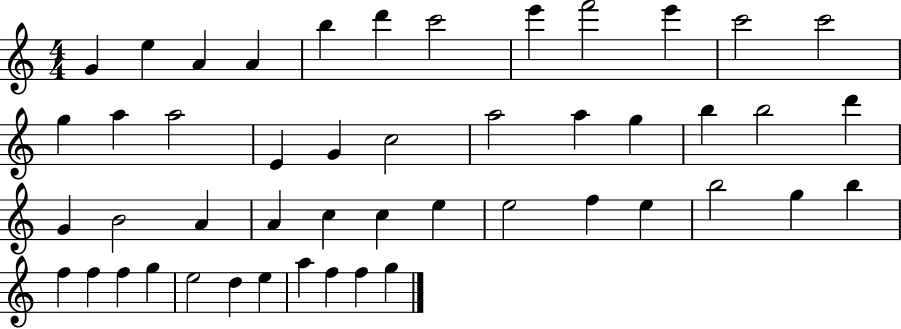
X:1
T:
M:4/4
L:1/8
K:C
G2 e2 A2 A2 | b2 d'2 c'4 | e'2 f'4 e'2 | c'4 c'4 |
g2 a2 a4 | E2 G2 c4 | a4 a2 g2 | b2 b4 d'2 |
G2 B4 A2 | A2 c2 c2 e2 | e4 f2 e2 | b4 g2 b2 |
f2 f2 f2 g2 | e4 d2 e2 | a2 f2 f2 g2 |]